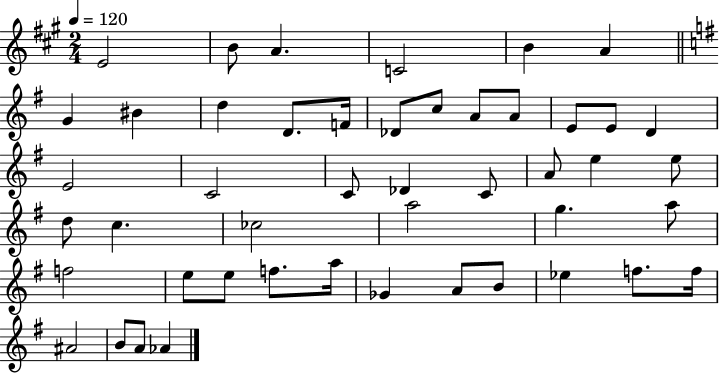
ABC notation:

X:1
T:
M:2/4
L:1/8
Q:1/4=120
K:A
E4 | B A3 | =C4 | B2 A2 ||
K:G
G2 ^B2 | d2 D3/2 =F/2 | _D c A A | E E D2 |
E4 | C4 | C _D2 C | A e2 e |
d c3 | _c4 | a4 | g3 a |
=f4 | e e =f3/2 a/2 | _G2 A B | _e2 =f3/2 =f/2 |
^A4 | B A _A2 |]